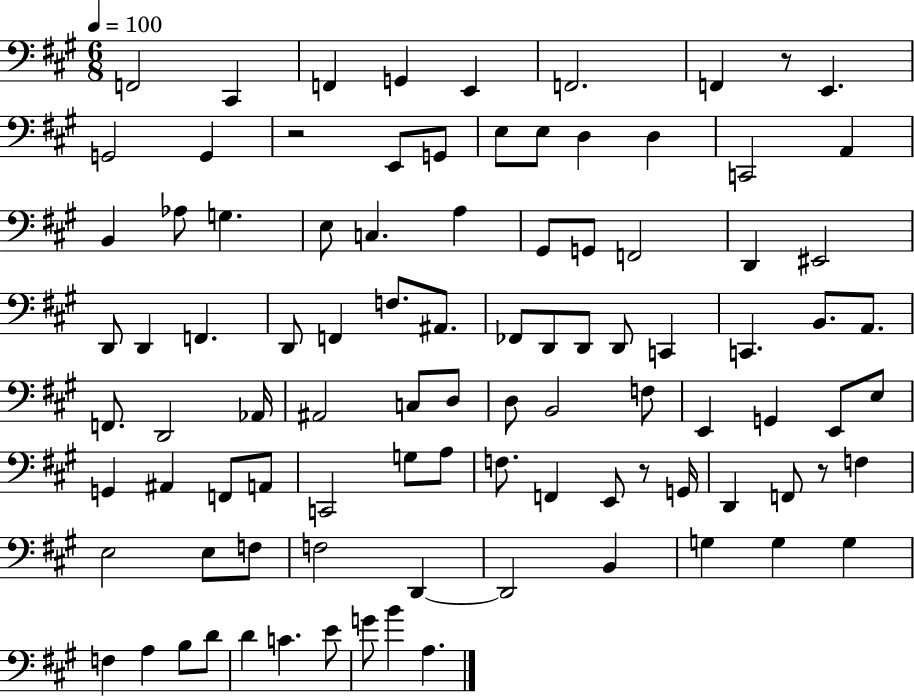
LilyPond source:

{
  \clef bass
  \numericTimeSignature
  \time 6/8
  \key a \major
  \tempo 4 = 100
  f,2 cis,4 | f,4 g,4 e,4 | f,2. | f,4 r8 e,4. | \break g,2 g,4 | r2 e,8 g,8 | e8 e8 d4 d4 | c,2 a,4 | \break b,4 aes8 g4. | e8 c4. a4 | gis,8 g,8 f,2 | d,4 eis,2 | \break d,8 d,4 f,4. | d,8 f,4 f8. ais,8. | fes,8 d,8 d,8 d,8 c,4 | c,4. b,8. a,8. | \break f,8. d,2 aes,16 | ais,2 c8 d8 | d8 b,2 f8 | e,4 g,4 e,8 e8 | \break g,4 ais,4 f,8 a,8 | c,2 g8 a8 | f8. f,4 e,8 r8 g,16 | d,4 f,8 r8 f4 | \break e2 e8 f8 | f2 d,4~ | d,2 b,4 | g4 g4 g4 | \break f4 a4 b8 d'8 | d'4 c'4. e'8 | g'8 b'4 a4. | \bar "|."
}